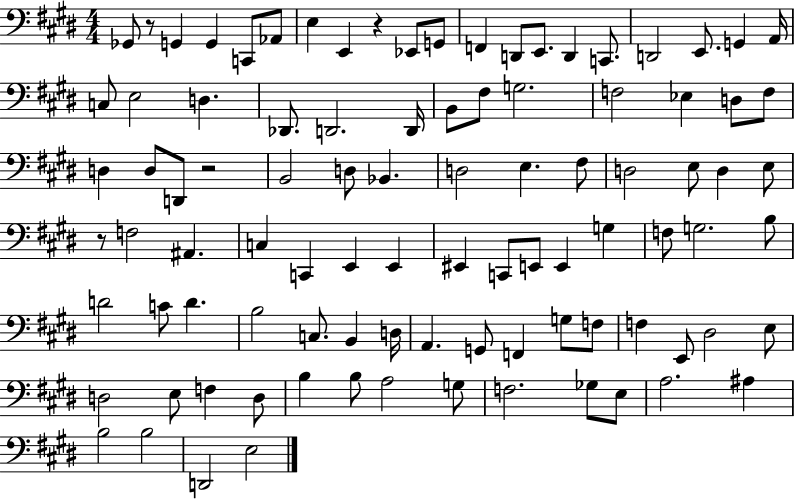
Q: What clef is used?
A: bass